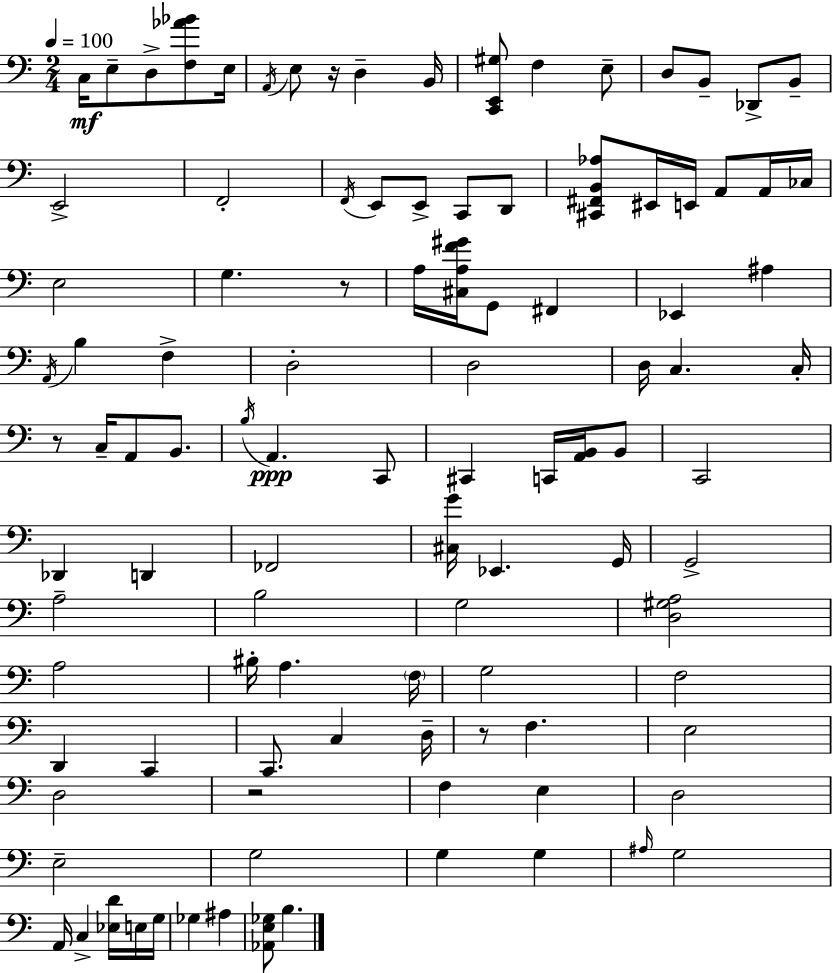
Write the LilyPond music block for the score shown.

{
  \clef bass
  \numericTimeSignature
  \time 2/4
  \key c \major
  \tempo 4 = 100
  c16\mf e8-- d8-> <f aes' bes'>8 e16 | \acciaccatura { a,16 } e8 r16 d4-- b,16 | <c, e, gis>8 f4 e8-- | d8 b,8-- des,8-> b,8-- | \break e,2-> | f,2-. | \acciaccatura { f,16 } e,8 e,8-> c,8 d,8 | <cis, fis, b, aes>8 eis,16 e,16 a,8 a,16 ces16 | \break e2 | g4. r8 | a16 <cis a f' gis'>16 g,8 fis,4 | ees,4 ais4 | \break \acciaccatura { a,16 } b4 f4-> | d2-. | d2 | d16 c4. c16-. | \break r8 c16-- a,8 b,8. | \acciaccatura { b16 } a,4.\ppp c,8 | cis,4 c,16 <a, b,>16 b,8 | c,2 | \break des,4 d,4 | fes,2 | <cis g'>16 ees,4. g,16 | g,2-> | \break a2-- | b2 | g2 | <d gis a>2 | \break a2 | bis16-. a4. \parenthesize f16 | g2 | f2 | \break d,4 c,4 | c,8. c4 d16-- | r8 f4. | e2 | \break d2 | r2 | f4 e4 | d2 | \break e2-- | g2 | g4 g4 | \grace { ais16 } g2 | \break a,16 c4-> <ees d'>16 e16 g16 | ges4 ais4 | <aes, e ges>8 b4. | \bar "|."
}